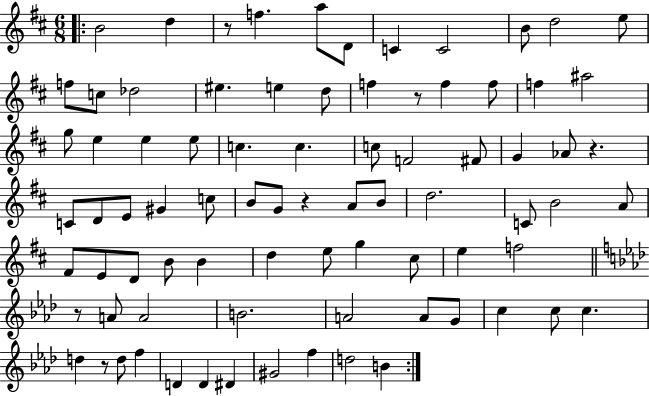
B4/h D5/q R/e F5/q. A5/e D4/e C4/q C4/h B4/e D5/h E5/e F5/e C5/e Db5/h E#5/q. E5/q D5/e F5/q R/e F5/q F5/e F5/q A#5/h G5/e E5/q E5/q E5/e C5/q. C5/q. C5/e F4/h F#4/e G4/q Ab4/e R/q. C4/e D4/e E4/e G#4/q C5/e B4/e G4/e R/q A4/e B4/e D5/h. C4/e B4/h A4/e F#4/e E4/e D4/e B4/e B4/q D5/q E5/e G5/q C#5/e E5/q F5/h R/e A4/e A4/h B4/h. A4/h A4/e G4/e C5/q C5/e C5/q. D5/q R/e D5/e F5/q D4/q D4/q D#4/q G#4/h F5/q D5/h B4/q